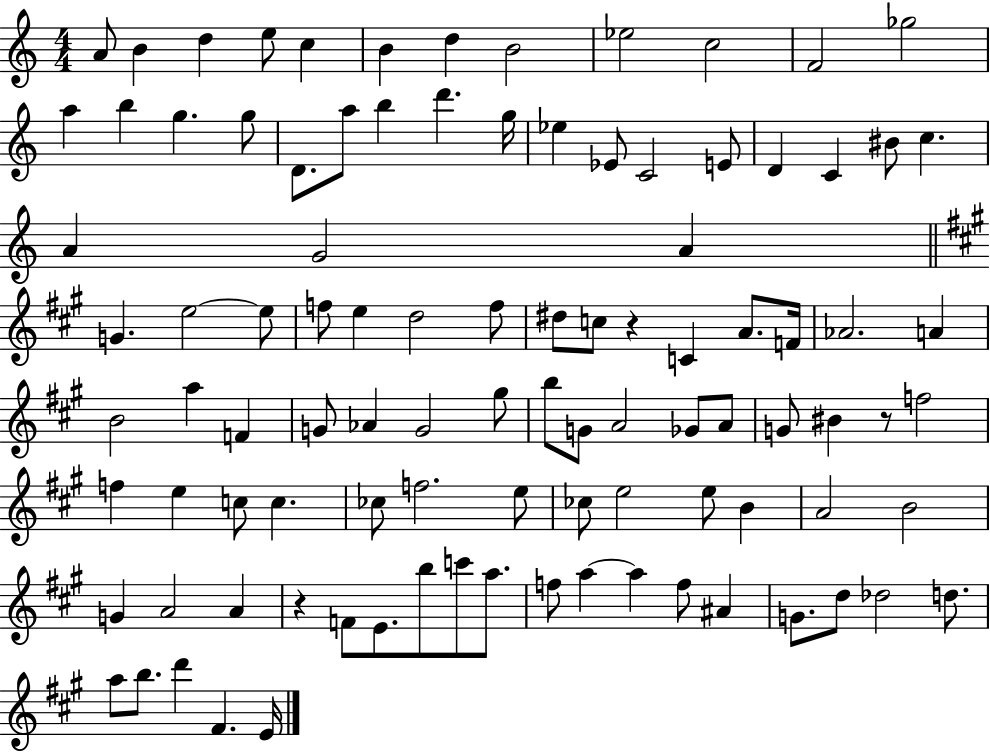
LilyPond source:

{
  \clef treble
  \numericTimeSignature
  \time 4/4
  \key c \major
  a'8 b'4 d''4 e''8 c''4 | b'4 d''4 b'2 | ees''2 c''2 | f'2 ges''2 | \break a''4 b''4 g''4. g''8 | d'8. a''8 b''4 d'''4. g''16 | ees''4 ees'8 c'2 e'8 | d'4 c'4 bis'8 c''4. | \break a'4 g'2 a'4 | \bar "||" \break \key a \major g'4. e''2~ e''8 | f''8 e''4 d''2 f''8 | dis''8 c''8 r4 c'4 a'8. f'16 | aes'2. a'4 | \break b'2 a''4 f'4 | g'8 aes'4 g'2 gis''8 | b''8 g'8 a'2 ges'8 a'8 | g'8 bis'4 r8 f''2 | \break f''4 e''4 c''8 c''4. | ces''8 f''2. e''8 | ces''8 e''2 e''8 b'4 | a'2 b'2 | \break g'4 a'2 a'4 | r4 f'8 e'8. b''8 c'''8 a''8. | f''8 a''4~ a''4 f''8 ais'4 | g'8. d''8 des''2 d''8. | \break a''8 b''8. d'''4 fis'4. e'16 | \bar "|."
}